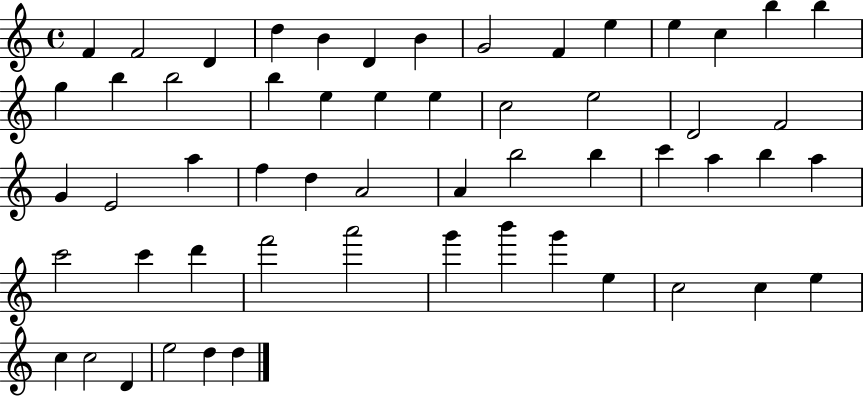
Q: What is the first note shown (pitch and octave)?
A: F4